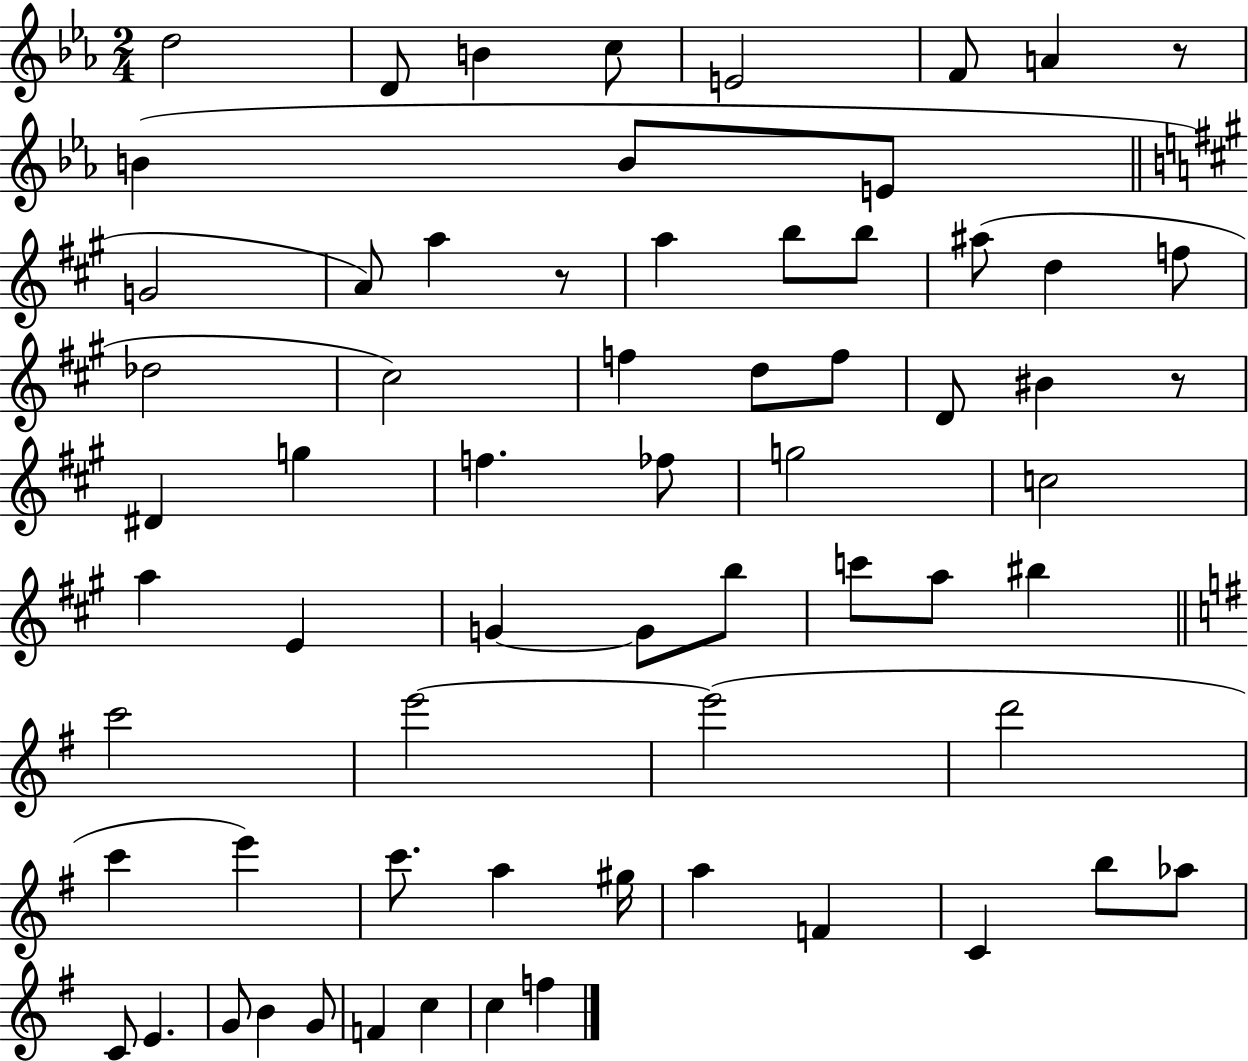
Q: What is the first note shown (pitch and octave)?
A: D5